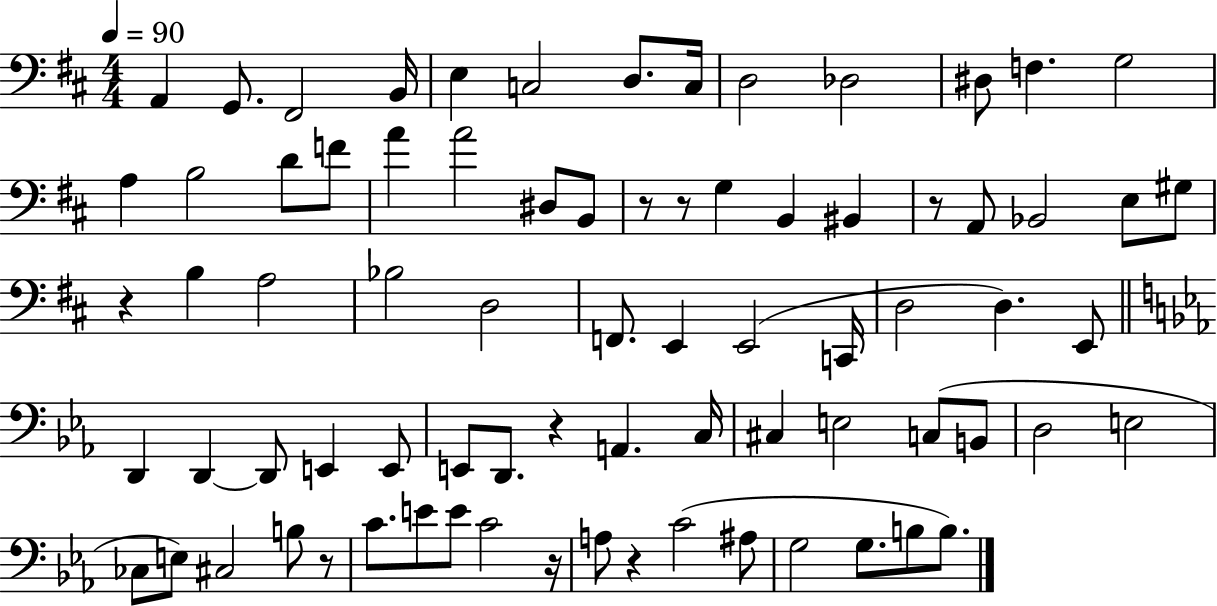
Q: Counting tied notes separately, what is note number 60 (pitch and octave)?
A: E4